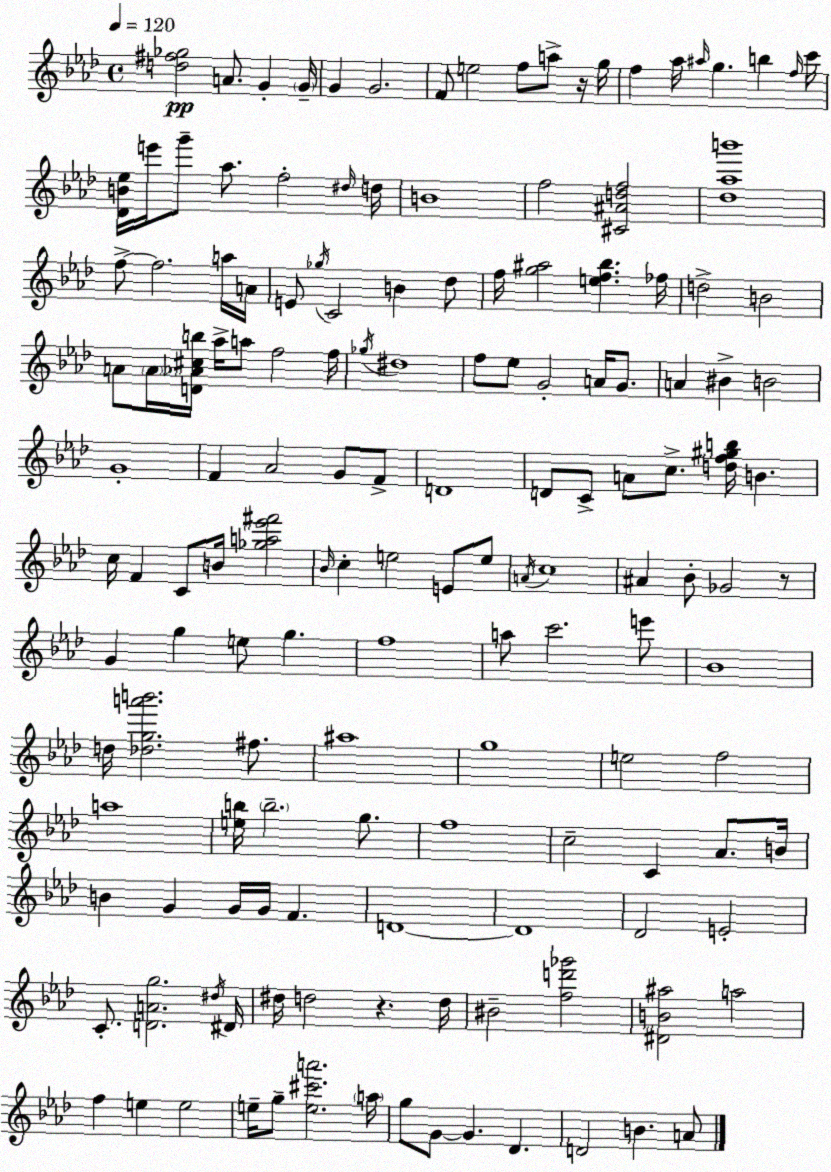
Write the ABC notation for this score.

X:1
T:
M:C
L:1/8
Q:1/4=120
K:Fm
!pp![=d^f_g]4 =A3/2 .=G2 !tenuto!=G/2 | G2 G6 | F =e4 f !accent!=a z/2 g/2 | f2 a/2 {^a/2} g3 =b2 {f/2} c'/2 |
[D=Be]/2 =e'/2 !tenuto!g' a3/2 .f4 {^d/2} =d/2 | =B8 | f4 [^C^A=df]4 | [da=b']8 |
!accent!f- f6 =a/2 =A/2 | =E {/_g/2} C4 =B2 d | f/2 [g^a]4 [=efb]3 _f/2 | !accent!=d4 =B4 |
=A =A/2 [=D_A^c=b]/2 !accent!_a/2 =a f4 f/2 | {/_g/2} ^d8 | f e .G4 =A/2 G3/2 | =A2 !accent!^B2 =B4 |
.G8 | F2 A4 G !accent!F | =D8 | =D !accent!C =A !accent!c3/2 [=df^g=b]/2 =B3 |
c/2 F2 C =B/2 [_g=ae'^f']4 | {B/2} .c2 =e4 =E =e | {/=A/2} c8 | ^A2 .B _G4 z |
G2 g2 =e g3 | f8 | =a c'6 =e' | B8 |
=d/2 [_dg=a'=b']6 ^f3/2 | ^a8 | g8 | =e4 f4 |
=a8 | [=e=b]/2 !tenuto!=b6 g3/2 | f8 | !tenuto!c4 C2 A3/2 =B/2 |
=B2 G2 G/2 G/2 F3 | =D8- | =D8 | D4 .=E4 |
.C3/2 [=D=Ag]6 {/^d/2} ^D/2 | ^d/2 =d4 z3 =d/2 | !tenuto!^B4 [f=d'_g']4 | [^D=B^a]4 =a4 |
f2 =e2 =e4 | !tenuto!=e/2 !tenuto!g [=e^c'=a']6 =a/2 | g G- G3 D3 | =D4 =B3 =A |]